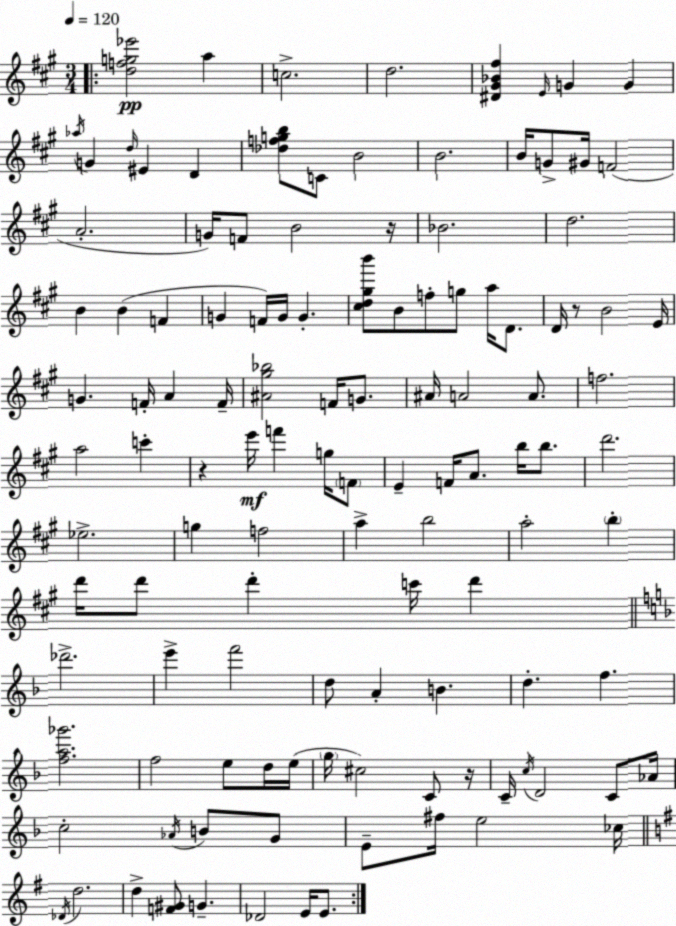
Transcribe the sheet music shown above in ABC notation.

X:1
T:
M:3/4
L:1/8
Q:1/4=120
K:A
|: !pp![d=f=g_e']4 a2 | !accent!=c6 | d6 | [^DG_Bf]2 {E/2} =G2 =G2 |
{/_a/2} =G2 {d/2} ^E2 D2 | [_d=f=gb] =C B4 | B6 | B/2 !accent!=G ^G/2 (=F4 |
.A6 | =G/2) =F B4 z/2 | _B6 | d6 |
B2 (B2 =F2 | =G2 =F/2) =G/2 .=G3 | [cdgb'] B .=f =g a/2 D3/2 | D/2 z B4 E/2 |
=G3 .=F/2 A2 !tenuto!=F/2 | [^Ag_b]4 =F/2 =G3/2 | ^A/2 =A4 =A3/2 | =f6 |
a4 .=c'2 | z2 !mf!e'/2 =f'2 =g/2 =F | !tenuto!E2 =F/2 A3/2 b/2 b3/2 | d'6 |
!accent!_e6 | =g2 =f4 | !accent!a2 b4 | .a4 .b2 |
d'/2 d' .d'2 =c'/2 d'2 ||
K:F
!accent!_d'6 | !accent!e'2 f'4 | d .A2 =B3 | .d3 f3 |
[fa_g']6 | f4 e d/2 (e/2 | g/2 ^c4) =C z/2 | !tenuto!C/2 {/c/2} D4 C _A/2 |
.c4 {/_A/2} =B G | !tenuto!E ^f/2 e4 _c/2 ||
K:Em
{/_D/2} =d6 | !accent!d2 [=F^G] !tenuto!=G3 | _D4 E/2 E3/2 :|